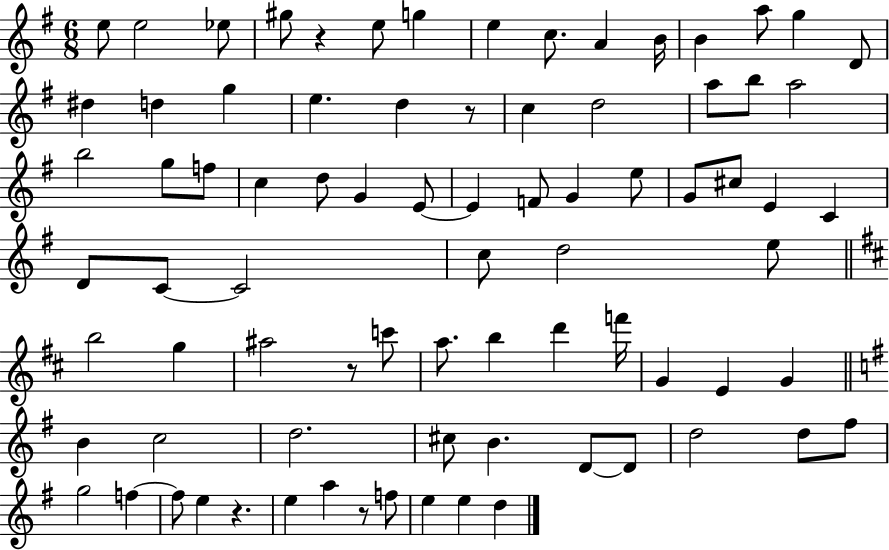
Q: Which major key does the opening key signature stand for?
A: G major